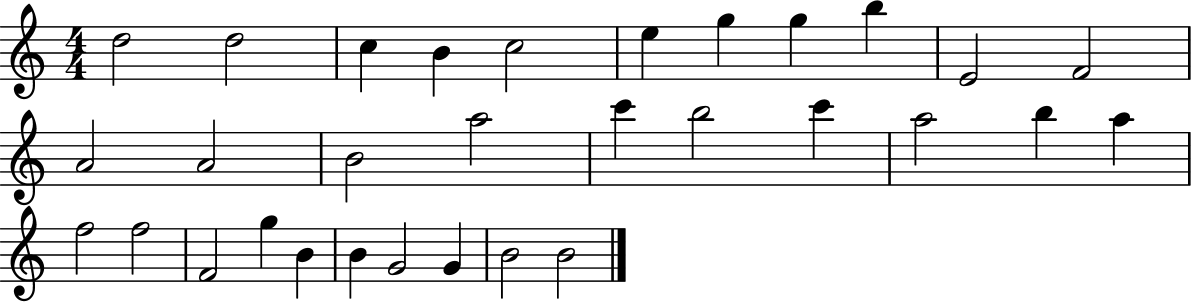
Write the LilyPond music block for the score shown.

{
  \clef treble
  \numericTimeSignature
  \time 4/4
  \key c \major
  d''2 d''2 | c''4 b'4 c''2 | e''4 g''4 g''4 b''4 | e'2 f'2 | \break a'2 a'2 | b'2 a''2 | c'''4 b''2 c'''4 | a''2 b''4 a''4 | \break f''2 f''2 | f'2 g''4 b'4 | b'4 g'2 g'4 | b'2 b'2 | \break \bar "|."
}